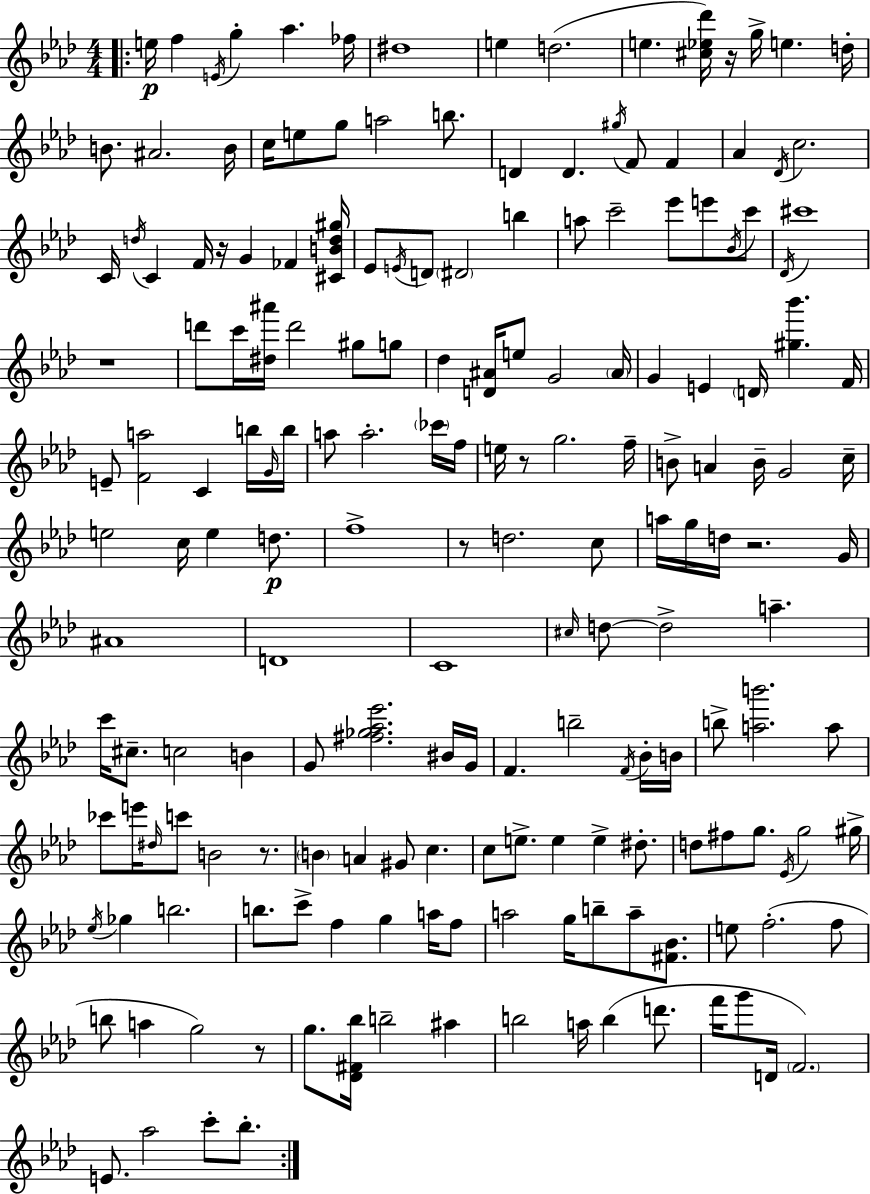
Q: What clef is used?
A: treble